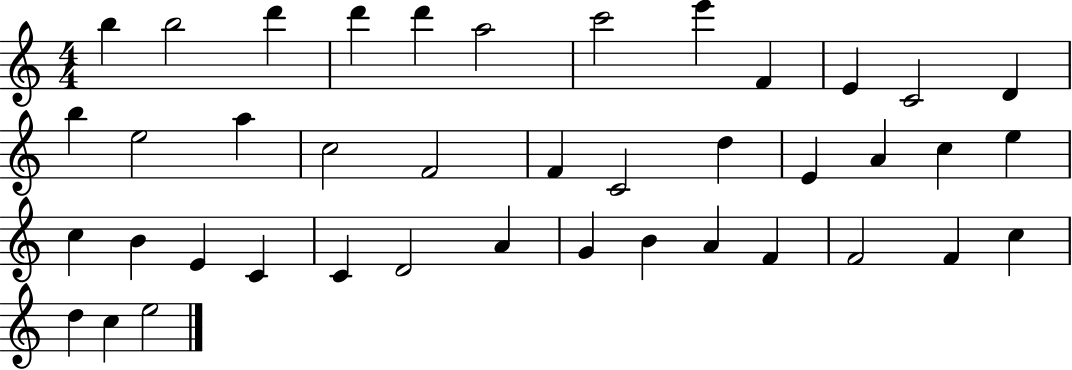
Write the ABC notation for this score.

X:1
T:
M:4/4
L:1/8
K:C
b2 b4 d'2 | d'2 d'2 a4 | c'4 e'2 F2 | E2 C4 D2 |
b2 e4 a2 | c4 F4 | F2 C4 d2 | E2 A2 c2 e2 |
c2 B2 E2 C2 | C2 D4 A2 | G2 B2 A2 F2 | F4 F2 c2 |
d2 c2 e4 |]